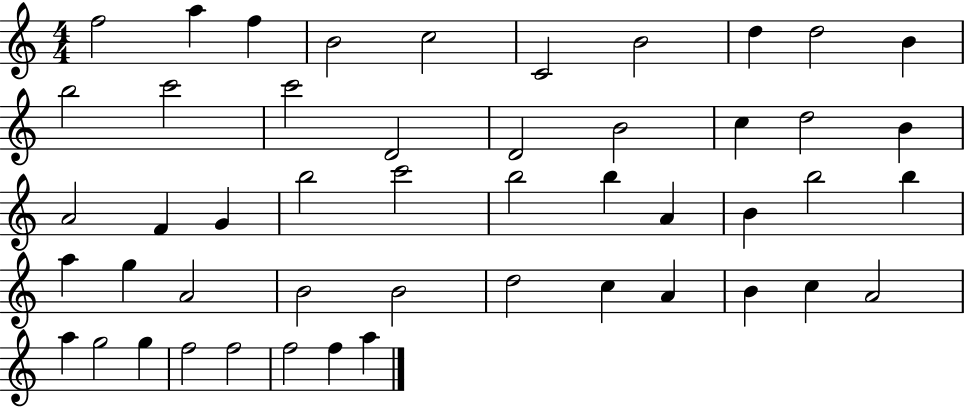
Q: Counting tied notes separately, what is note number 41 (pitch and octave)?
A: A4